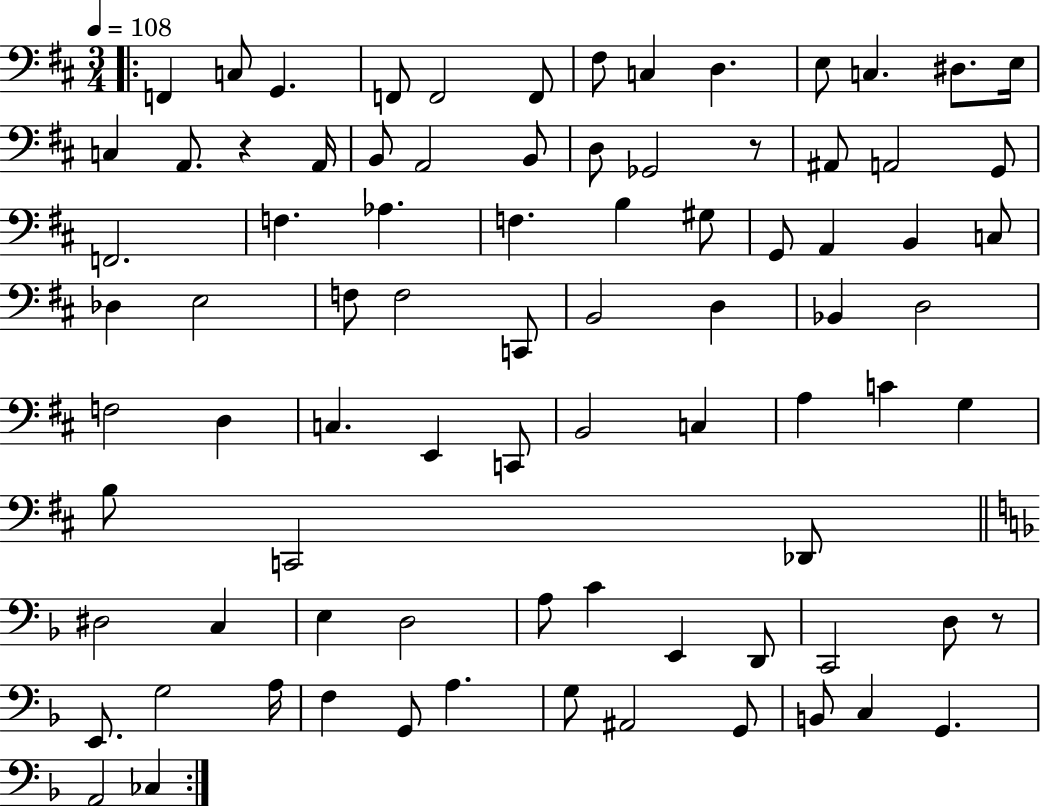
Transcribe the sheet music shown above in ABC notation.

X:1
T:
M:3/4
L:1/8
Q:1/4=108
K:D clef=bass
|: =F,,2 =C, G,,3 | =F,, =F,,4 =F,, | F, =C,2 D,3 | E, =C,3 ^D,3/2 E,/2 |
=C,2 A,,3/2 z2 A,,/2 | B,, A,,4 B,, | D, _G,,4 z | ^A,, =A,,4 G,, |
=F,,6 | =F,3 _A,3 | =F,3 B,2 ^G, | G,, A,,2 B,,2 =C, |
_D,2 E,4 | =F, =F,4 =C,, | B,,4 D,2 | _B,,2 D,4 |
=F,4 D,2 | =C,3 E,,2 =C,, | B,,4 =C,2 | A,2 =C2 G,2 |
B, =C,,4 _D,, ||
K:F clef=bass
^D,4 C,2 | E,2 D,4 | A, C2 E,,2 D,, | C,,4 D, z |
E,,3/2 G,4 A,/2 | F,2 G,, A,3 | G, ^A,,4 G,, | =B,, C,2 G,,3 |
A,,4 _C,2 :|